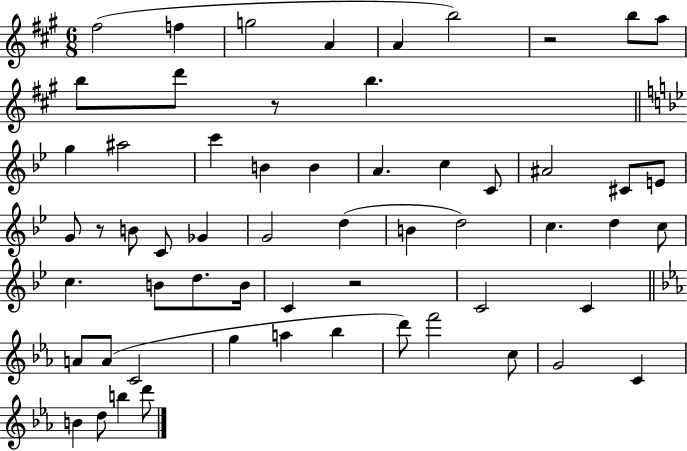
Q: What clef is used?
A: treble